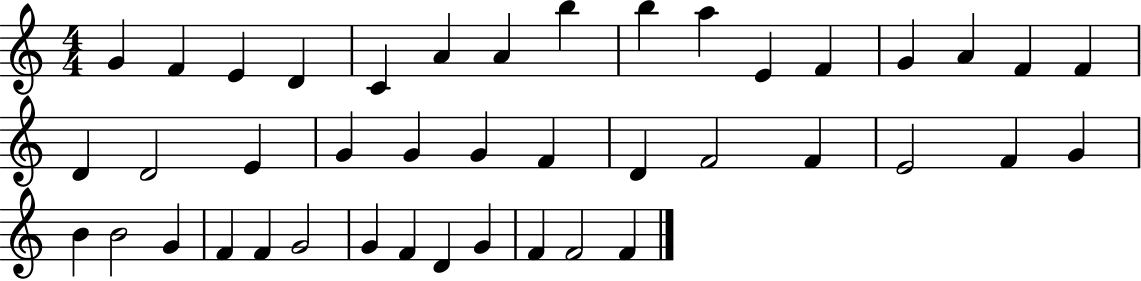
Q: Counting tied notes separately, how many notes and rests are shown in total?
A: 42